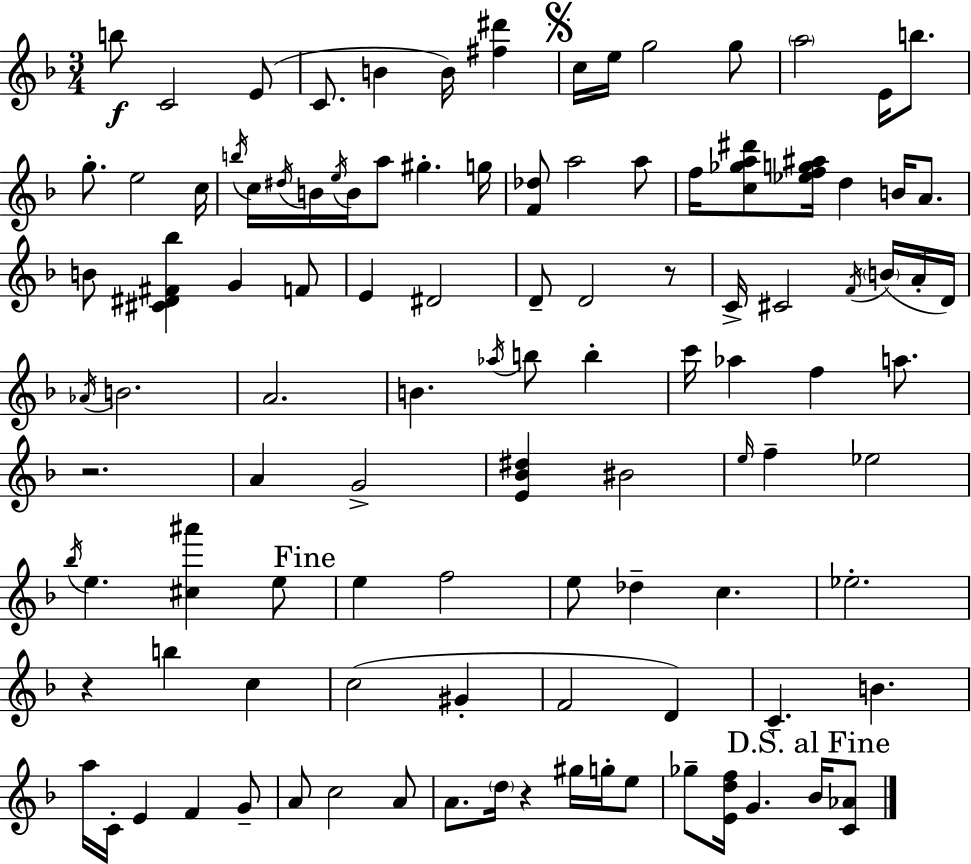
{
  \clef treble
  \numericTimeSignature
  \time 3/4
  \key f \major
  b''8\f c'2 e'8( | c'8. b'4 b'16) <fis'' dis'''>4 | \mark \markup { \musicglyph "scripts.segno" } c''16 e''16 g''2 g''8 | \parenthesize a''2 e'16 b''8. | \break g''8.-. e''2 c''16 | \acciaccatura { b''16 } c''16 \acciaccatura { dis''16 } b'16 \acciaccatura { e''16 } b'16 a''8 gis''4.-. g''16 | <f' des''>8 a''2 a''8 | f''16 <c'' ges'' a'' dis'''>8 <ees'' f'' g'' ais''>16 d''4 b'16 a'8. | \break b'8 <cis' dis' fis' bes''>4 g'4 f'8 | e'4 dis'2 | d'8-- d'2 r8 | c'16-> cis'2 \acciaccatura { f'16 } \parenthesize b'16( a'16-. d'16) | \break \acciaccatura { aes'16 } b'2. | a'2. | b'4. \acciaccatura { aes''16 } b''8 b''4-. | c'''16 aes''4 f''4 a''8. | \break r2. | a'4 g'2-> | <e' bes' dis''>4 bis'2 | \grace { e''16 } f''4-- ees''2 | \break \acciaccatura { bes''16 } e''4. <cis'' ais'''>4 e''8 | \once \override Score.RehearsalMark.break-visibility = #begin-of-line-invisible \once \override Score.RehearsalMark.self-alignment-X = #RIGHT \mark "Fine" e''4 f''2 | e''8 des''4-- c''4. | ees''2.-. | \break r4 b''4 c''4 | c''2( gis'4-. | f'2 d'4) | c'4.-- b'4. | \break a''16 c'16-. e'4 f'4 g'8-- | a'8 c''2 a'8 | a'8. \parenthesize d''16 r4 gis''16 g''16-. e''8 | ges''8-- <e' d'' f''>16 g'4. bes'16 <c' aes'>8 | \break \once \override Score.RehearsalMark.break-visibility = #begin-of-line-invisible \once \override Score.RehearsalMark.self-alignment-X = #RIGHT \mark "D.S. al Fine" \bar "|."
}